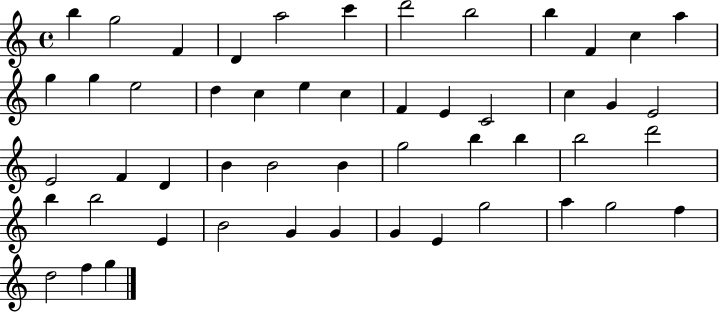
{
  \clef treble
  \time 4/4
  \defaultTimeSignature
  \key c \major
  b''4 g''2 f'4 | d'4 a''2 c'''4 | d'''2 b''2 | b''4 f'4 c''4 a''4 | \break g''4 g''4 e''2 | d''4 c''4 e''4 c''4 | f'4 e'4 c'2 | c''4 g'4 e'2 | \break e'2 f'4 d'4 | b'4 b'2 b'4 | g''2 b''4 b''4 | b''2 d'''2 | \break b''4 b''2 e'4 | b'2 g'4 g'4 | g'4 e'4 g''2 | a''4 g''2 f''4 | \break d''2 f''4 g''4 | \bar "|."
}